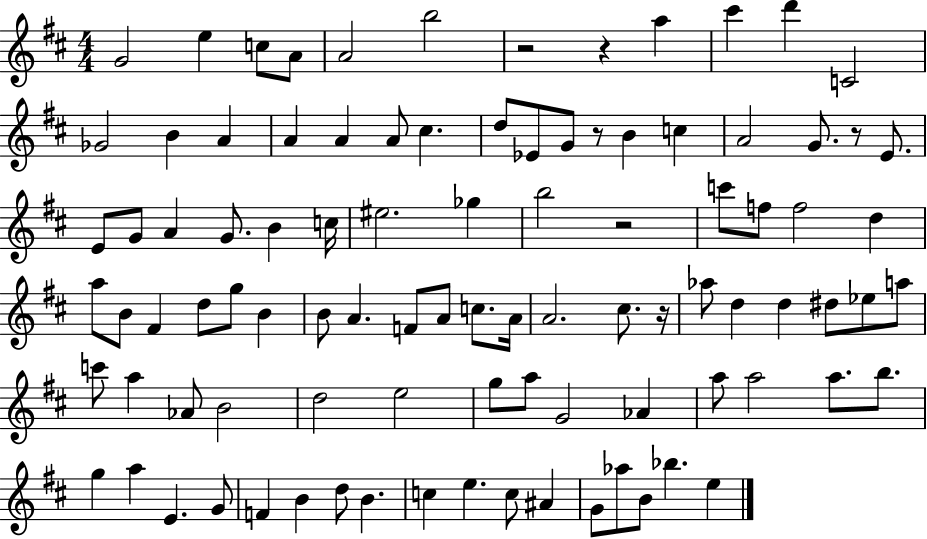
G4/h E5/q C5/e A4/e A4/h B5/h R/h R/q A5/q C#6/q D6/q C4/h Gb4/h B4/q A4/q A4/q A4/q A4/e C#5/q. D5/e Eb4/e G4/e R/e B4/q C5/q A4/h G4/e. R/e E4/e. E4/e G4/e A4/q G4/e. B4/q C5/s E#5/h. Gb5/q B5/h R/h C6/e F5/e F5/h D5/q A5/e B4/e F#4/q D5/e G5/e B4/q B4/e A4/q. F4/e A4/e C5/e. A4/s A4/h. C#5/e. R/s Ab5/e D5/q D5/q D#5/e Eb5/e A5/e C6/e A5/q Ab4/e B4/h D5/h E5/h G5/e A5/e G4/h Ab4/q A5/e A5/h A5/e. B5/e. G5/q A5/q E4/q. G4/e F4/q B4/q D5/e B4/q. C5/q E5/q. C5/e A#4/q G4/e Ab5/e B4/e Bb5/q. E5/q